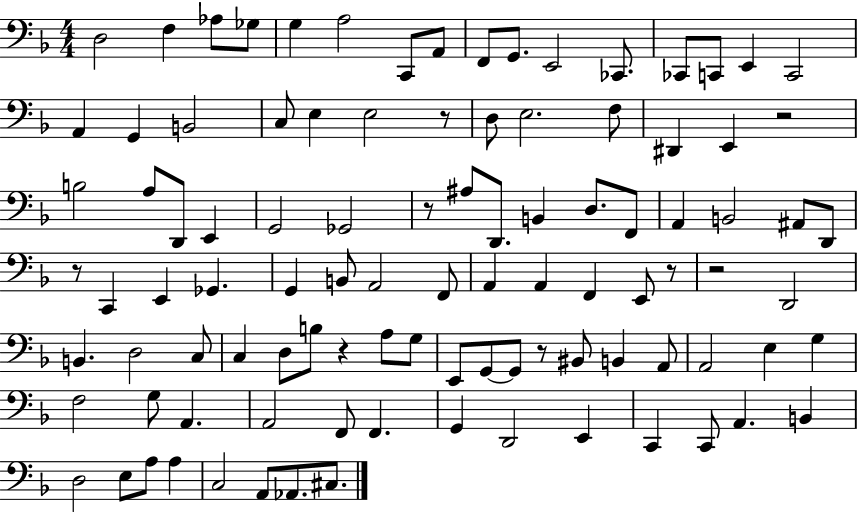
{
  \clef bass
  \numericTimeSignature
  \time 4/4
  \key f \major
  d2 f4 aes8 ges8 | g4 a2 c,8 a,8 | f,8 g,8. e,2 ces,8. | ces,8 c,8 e,4 c,2 | \break a,4 g,4 b,2 | c8 e4 e2 r8 | d8 e2. f8 | dis,4 e,4 r2 | \break b2 a8 d,8 e,4 | g,2 ges,2 | r8 ais8 d,8. b,4 d8. f,8 | a,4 b,2 ais,8 d,8 | \break r8 c,4 e,4 ges,4. | g,4 b,8 a,2 f,8 | a,4 a,4 f,4 e,8 r8 | r2 d,2 | \break b,4. d2 c8 | c4 d8 b8 r4 a8 g8 | e,8 g,8~ g,8 r8 bis,8 b,4 a,8 | a,2 e4 g4 | \break f2 g8 a,4. | a,2 f,8 f,4. | g,4 d,2 e,4 | c,4 c,8 a,4. b,4 | \break d2 e8 a8 a4 | c2 a,8 aes,8. cis8. | \bar "|."
}